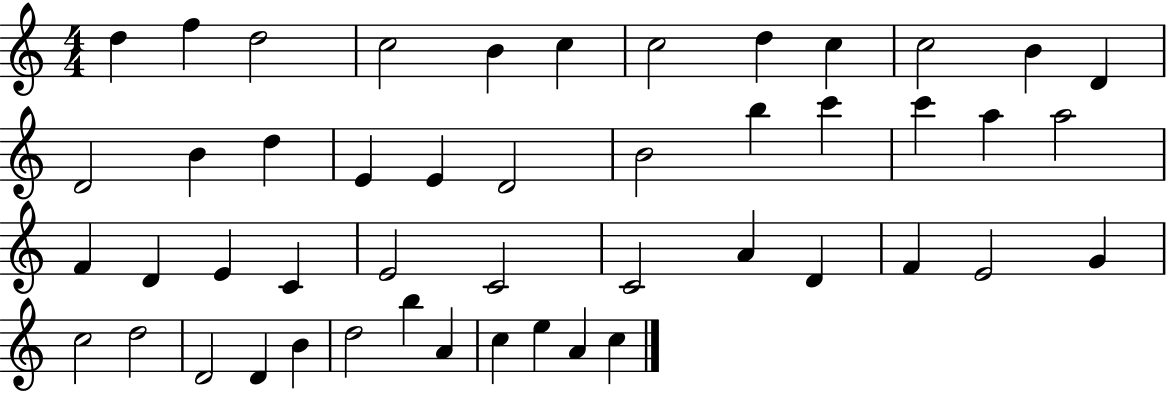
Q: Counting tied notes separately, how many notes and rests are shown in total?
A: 48